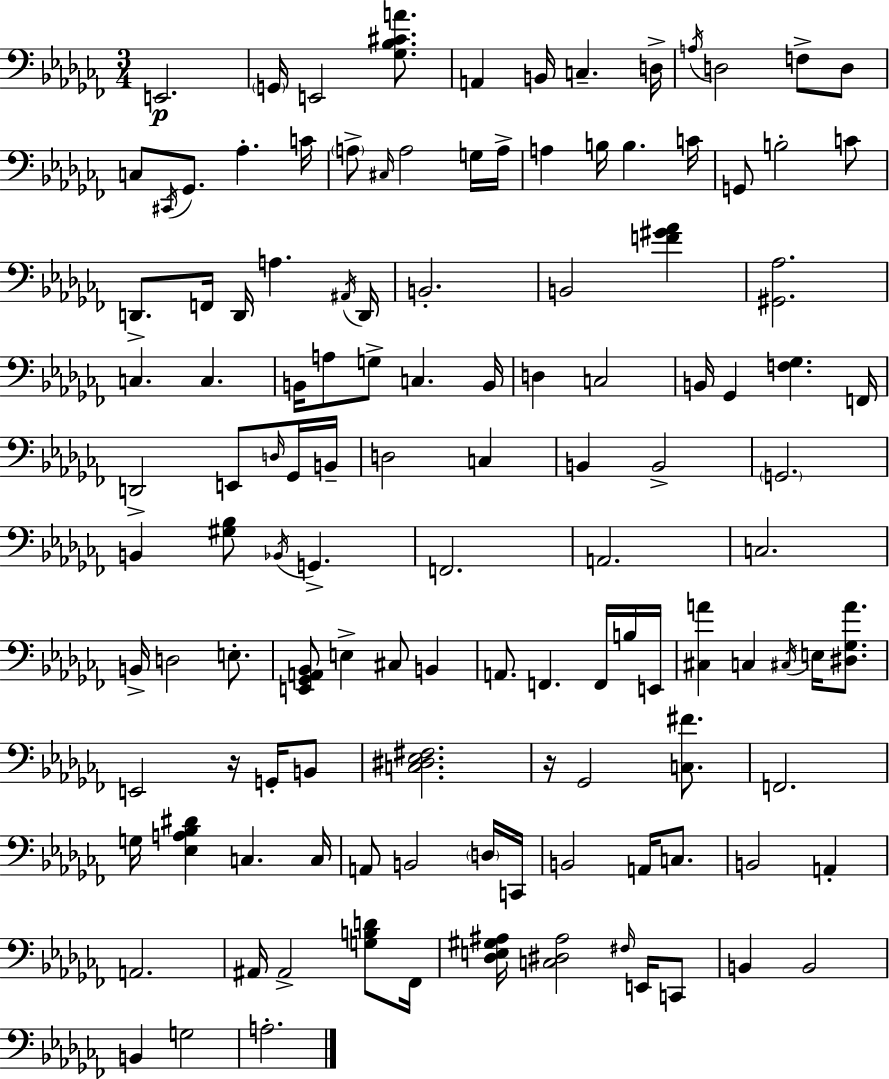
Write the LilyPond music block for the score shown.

{
  \clef bass
  \numericTimeSignature
  \time 3/4
  \key aes \minor
  e,2.\p | \parenthesize g,16 e,2 <ges bes cis' a'>8. | a,4 b,16 c4.-- d16-> | \acciaccatura { a16 } d2 f8-> d8 | \break c8 \acciaccatura { cis,16 } ges,8. aes4.-. c'16 | \parenthesize a8-> \grace { cis16 } a2 g16 a16-> | a4 b16 b4. c'16 | g,8 b2-. c'8 | \break d,8.-> f,16 d,16 a4. \acciaccatura { ais,16 } d,16 | b,2.-. | b,2 <f' gis' aes'>4 | <gis, aes>2. | \break c4. c4. | b,16 a8 g8-> c4. b,16 | d4 c2 | b,16 ges,4 <f ges>4. f,16 | \break d,2-> e,8 \grace { d16 } ges,16 b,16-- | d2 c4 | b,4 b,2-> | \parenthesize g,2. | \break b,4 <gis bes>8 \acciaccatura { bes,16 } g,4.-> | f,2. | a,2. | c2. | \break b,16-> d2 e8.-. | <e, ges, a, bes,>8 e4-> cis8 b,4 | a,8. f,4. f,16 b16 e,16 | <cis a'>4 c4 \acciaccatura { cis16 } e16 <dis ges a'>8. | \break e,2 r16 g,16-. b,8 | <c dis ees fis>2. | r16 ges,2 <c fis'>8. | f,2. | \break g16 <ees a bes dis'>4 c4. c16 | a,8 b,2 \parenthesize d16 c,16 | b,2 a,16 c8. | b,2 a,4-. | \break a,2. | ais,16 ais,2-> <g b d'>8 fes,16 | <des e gis ais>16 <c dis ais>2 \grace { fis16 } e,16 c,8 | b,4 b,2 | \break b,4 g2 | a2.-. | \bar "|."
}